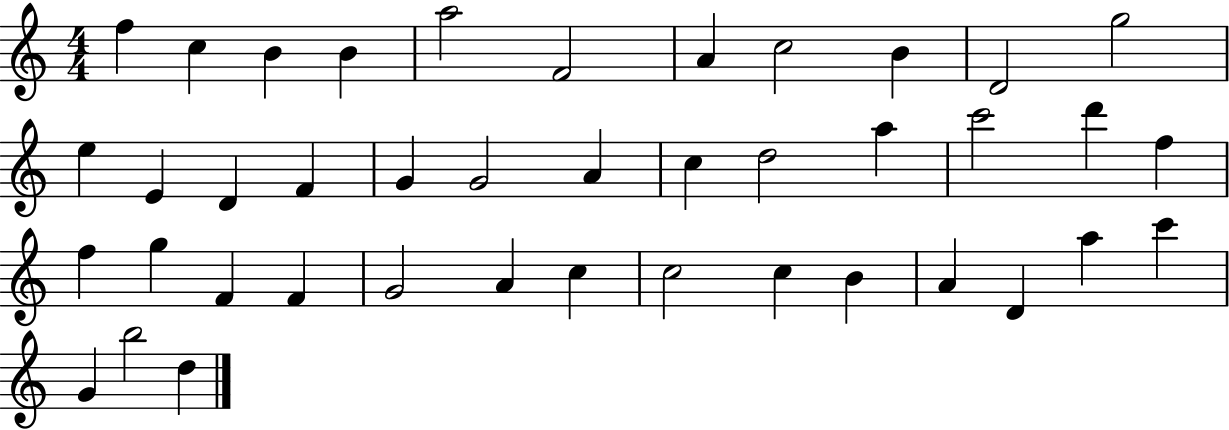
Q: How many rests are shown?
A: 0